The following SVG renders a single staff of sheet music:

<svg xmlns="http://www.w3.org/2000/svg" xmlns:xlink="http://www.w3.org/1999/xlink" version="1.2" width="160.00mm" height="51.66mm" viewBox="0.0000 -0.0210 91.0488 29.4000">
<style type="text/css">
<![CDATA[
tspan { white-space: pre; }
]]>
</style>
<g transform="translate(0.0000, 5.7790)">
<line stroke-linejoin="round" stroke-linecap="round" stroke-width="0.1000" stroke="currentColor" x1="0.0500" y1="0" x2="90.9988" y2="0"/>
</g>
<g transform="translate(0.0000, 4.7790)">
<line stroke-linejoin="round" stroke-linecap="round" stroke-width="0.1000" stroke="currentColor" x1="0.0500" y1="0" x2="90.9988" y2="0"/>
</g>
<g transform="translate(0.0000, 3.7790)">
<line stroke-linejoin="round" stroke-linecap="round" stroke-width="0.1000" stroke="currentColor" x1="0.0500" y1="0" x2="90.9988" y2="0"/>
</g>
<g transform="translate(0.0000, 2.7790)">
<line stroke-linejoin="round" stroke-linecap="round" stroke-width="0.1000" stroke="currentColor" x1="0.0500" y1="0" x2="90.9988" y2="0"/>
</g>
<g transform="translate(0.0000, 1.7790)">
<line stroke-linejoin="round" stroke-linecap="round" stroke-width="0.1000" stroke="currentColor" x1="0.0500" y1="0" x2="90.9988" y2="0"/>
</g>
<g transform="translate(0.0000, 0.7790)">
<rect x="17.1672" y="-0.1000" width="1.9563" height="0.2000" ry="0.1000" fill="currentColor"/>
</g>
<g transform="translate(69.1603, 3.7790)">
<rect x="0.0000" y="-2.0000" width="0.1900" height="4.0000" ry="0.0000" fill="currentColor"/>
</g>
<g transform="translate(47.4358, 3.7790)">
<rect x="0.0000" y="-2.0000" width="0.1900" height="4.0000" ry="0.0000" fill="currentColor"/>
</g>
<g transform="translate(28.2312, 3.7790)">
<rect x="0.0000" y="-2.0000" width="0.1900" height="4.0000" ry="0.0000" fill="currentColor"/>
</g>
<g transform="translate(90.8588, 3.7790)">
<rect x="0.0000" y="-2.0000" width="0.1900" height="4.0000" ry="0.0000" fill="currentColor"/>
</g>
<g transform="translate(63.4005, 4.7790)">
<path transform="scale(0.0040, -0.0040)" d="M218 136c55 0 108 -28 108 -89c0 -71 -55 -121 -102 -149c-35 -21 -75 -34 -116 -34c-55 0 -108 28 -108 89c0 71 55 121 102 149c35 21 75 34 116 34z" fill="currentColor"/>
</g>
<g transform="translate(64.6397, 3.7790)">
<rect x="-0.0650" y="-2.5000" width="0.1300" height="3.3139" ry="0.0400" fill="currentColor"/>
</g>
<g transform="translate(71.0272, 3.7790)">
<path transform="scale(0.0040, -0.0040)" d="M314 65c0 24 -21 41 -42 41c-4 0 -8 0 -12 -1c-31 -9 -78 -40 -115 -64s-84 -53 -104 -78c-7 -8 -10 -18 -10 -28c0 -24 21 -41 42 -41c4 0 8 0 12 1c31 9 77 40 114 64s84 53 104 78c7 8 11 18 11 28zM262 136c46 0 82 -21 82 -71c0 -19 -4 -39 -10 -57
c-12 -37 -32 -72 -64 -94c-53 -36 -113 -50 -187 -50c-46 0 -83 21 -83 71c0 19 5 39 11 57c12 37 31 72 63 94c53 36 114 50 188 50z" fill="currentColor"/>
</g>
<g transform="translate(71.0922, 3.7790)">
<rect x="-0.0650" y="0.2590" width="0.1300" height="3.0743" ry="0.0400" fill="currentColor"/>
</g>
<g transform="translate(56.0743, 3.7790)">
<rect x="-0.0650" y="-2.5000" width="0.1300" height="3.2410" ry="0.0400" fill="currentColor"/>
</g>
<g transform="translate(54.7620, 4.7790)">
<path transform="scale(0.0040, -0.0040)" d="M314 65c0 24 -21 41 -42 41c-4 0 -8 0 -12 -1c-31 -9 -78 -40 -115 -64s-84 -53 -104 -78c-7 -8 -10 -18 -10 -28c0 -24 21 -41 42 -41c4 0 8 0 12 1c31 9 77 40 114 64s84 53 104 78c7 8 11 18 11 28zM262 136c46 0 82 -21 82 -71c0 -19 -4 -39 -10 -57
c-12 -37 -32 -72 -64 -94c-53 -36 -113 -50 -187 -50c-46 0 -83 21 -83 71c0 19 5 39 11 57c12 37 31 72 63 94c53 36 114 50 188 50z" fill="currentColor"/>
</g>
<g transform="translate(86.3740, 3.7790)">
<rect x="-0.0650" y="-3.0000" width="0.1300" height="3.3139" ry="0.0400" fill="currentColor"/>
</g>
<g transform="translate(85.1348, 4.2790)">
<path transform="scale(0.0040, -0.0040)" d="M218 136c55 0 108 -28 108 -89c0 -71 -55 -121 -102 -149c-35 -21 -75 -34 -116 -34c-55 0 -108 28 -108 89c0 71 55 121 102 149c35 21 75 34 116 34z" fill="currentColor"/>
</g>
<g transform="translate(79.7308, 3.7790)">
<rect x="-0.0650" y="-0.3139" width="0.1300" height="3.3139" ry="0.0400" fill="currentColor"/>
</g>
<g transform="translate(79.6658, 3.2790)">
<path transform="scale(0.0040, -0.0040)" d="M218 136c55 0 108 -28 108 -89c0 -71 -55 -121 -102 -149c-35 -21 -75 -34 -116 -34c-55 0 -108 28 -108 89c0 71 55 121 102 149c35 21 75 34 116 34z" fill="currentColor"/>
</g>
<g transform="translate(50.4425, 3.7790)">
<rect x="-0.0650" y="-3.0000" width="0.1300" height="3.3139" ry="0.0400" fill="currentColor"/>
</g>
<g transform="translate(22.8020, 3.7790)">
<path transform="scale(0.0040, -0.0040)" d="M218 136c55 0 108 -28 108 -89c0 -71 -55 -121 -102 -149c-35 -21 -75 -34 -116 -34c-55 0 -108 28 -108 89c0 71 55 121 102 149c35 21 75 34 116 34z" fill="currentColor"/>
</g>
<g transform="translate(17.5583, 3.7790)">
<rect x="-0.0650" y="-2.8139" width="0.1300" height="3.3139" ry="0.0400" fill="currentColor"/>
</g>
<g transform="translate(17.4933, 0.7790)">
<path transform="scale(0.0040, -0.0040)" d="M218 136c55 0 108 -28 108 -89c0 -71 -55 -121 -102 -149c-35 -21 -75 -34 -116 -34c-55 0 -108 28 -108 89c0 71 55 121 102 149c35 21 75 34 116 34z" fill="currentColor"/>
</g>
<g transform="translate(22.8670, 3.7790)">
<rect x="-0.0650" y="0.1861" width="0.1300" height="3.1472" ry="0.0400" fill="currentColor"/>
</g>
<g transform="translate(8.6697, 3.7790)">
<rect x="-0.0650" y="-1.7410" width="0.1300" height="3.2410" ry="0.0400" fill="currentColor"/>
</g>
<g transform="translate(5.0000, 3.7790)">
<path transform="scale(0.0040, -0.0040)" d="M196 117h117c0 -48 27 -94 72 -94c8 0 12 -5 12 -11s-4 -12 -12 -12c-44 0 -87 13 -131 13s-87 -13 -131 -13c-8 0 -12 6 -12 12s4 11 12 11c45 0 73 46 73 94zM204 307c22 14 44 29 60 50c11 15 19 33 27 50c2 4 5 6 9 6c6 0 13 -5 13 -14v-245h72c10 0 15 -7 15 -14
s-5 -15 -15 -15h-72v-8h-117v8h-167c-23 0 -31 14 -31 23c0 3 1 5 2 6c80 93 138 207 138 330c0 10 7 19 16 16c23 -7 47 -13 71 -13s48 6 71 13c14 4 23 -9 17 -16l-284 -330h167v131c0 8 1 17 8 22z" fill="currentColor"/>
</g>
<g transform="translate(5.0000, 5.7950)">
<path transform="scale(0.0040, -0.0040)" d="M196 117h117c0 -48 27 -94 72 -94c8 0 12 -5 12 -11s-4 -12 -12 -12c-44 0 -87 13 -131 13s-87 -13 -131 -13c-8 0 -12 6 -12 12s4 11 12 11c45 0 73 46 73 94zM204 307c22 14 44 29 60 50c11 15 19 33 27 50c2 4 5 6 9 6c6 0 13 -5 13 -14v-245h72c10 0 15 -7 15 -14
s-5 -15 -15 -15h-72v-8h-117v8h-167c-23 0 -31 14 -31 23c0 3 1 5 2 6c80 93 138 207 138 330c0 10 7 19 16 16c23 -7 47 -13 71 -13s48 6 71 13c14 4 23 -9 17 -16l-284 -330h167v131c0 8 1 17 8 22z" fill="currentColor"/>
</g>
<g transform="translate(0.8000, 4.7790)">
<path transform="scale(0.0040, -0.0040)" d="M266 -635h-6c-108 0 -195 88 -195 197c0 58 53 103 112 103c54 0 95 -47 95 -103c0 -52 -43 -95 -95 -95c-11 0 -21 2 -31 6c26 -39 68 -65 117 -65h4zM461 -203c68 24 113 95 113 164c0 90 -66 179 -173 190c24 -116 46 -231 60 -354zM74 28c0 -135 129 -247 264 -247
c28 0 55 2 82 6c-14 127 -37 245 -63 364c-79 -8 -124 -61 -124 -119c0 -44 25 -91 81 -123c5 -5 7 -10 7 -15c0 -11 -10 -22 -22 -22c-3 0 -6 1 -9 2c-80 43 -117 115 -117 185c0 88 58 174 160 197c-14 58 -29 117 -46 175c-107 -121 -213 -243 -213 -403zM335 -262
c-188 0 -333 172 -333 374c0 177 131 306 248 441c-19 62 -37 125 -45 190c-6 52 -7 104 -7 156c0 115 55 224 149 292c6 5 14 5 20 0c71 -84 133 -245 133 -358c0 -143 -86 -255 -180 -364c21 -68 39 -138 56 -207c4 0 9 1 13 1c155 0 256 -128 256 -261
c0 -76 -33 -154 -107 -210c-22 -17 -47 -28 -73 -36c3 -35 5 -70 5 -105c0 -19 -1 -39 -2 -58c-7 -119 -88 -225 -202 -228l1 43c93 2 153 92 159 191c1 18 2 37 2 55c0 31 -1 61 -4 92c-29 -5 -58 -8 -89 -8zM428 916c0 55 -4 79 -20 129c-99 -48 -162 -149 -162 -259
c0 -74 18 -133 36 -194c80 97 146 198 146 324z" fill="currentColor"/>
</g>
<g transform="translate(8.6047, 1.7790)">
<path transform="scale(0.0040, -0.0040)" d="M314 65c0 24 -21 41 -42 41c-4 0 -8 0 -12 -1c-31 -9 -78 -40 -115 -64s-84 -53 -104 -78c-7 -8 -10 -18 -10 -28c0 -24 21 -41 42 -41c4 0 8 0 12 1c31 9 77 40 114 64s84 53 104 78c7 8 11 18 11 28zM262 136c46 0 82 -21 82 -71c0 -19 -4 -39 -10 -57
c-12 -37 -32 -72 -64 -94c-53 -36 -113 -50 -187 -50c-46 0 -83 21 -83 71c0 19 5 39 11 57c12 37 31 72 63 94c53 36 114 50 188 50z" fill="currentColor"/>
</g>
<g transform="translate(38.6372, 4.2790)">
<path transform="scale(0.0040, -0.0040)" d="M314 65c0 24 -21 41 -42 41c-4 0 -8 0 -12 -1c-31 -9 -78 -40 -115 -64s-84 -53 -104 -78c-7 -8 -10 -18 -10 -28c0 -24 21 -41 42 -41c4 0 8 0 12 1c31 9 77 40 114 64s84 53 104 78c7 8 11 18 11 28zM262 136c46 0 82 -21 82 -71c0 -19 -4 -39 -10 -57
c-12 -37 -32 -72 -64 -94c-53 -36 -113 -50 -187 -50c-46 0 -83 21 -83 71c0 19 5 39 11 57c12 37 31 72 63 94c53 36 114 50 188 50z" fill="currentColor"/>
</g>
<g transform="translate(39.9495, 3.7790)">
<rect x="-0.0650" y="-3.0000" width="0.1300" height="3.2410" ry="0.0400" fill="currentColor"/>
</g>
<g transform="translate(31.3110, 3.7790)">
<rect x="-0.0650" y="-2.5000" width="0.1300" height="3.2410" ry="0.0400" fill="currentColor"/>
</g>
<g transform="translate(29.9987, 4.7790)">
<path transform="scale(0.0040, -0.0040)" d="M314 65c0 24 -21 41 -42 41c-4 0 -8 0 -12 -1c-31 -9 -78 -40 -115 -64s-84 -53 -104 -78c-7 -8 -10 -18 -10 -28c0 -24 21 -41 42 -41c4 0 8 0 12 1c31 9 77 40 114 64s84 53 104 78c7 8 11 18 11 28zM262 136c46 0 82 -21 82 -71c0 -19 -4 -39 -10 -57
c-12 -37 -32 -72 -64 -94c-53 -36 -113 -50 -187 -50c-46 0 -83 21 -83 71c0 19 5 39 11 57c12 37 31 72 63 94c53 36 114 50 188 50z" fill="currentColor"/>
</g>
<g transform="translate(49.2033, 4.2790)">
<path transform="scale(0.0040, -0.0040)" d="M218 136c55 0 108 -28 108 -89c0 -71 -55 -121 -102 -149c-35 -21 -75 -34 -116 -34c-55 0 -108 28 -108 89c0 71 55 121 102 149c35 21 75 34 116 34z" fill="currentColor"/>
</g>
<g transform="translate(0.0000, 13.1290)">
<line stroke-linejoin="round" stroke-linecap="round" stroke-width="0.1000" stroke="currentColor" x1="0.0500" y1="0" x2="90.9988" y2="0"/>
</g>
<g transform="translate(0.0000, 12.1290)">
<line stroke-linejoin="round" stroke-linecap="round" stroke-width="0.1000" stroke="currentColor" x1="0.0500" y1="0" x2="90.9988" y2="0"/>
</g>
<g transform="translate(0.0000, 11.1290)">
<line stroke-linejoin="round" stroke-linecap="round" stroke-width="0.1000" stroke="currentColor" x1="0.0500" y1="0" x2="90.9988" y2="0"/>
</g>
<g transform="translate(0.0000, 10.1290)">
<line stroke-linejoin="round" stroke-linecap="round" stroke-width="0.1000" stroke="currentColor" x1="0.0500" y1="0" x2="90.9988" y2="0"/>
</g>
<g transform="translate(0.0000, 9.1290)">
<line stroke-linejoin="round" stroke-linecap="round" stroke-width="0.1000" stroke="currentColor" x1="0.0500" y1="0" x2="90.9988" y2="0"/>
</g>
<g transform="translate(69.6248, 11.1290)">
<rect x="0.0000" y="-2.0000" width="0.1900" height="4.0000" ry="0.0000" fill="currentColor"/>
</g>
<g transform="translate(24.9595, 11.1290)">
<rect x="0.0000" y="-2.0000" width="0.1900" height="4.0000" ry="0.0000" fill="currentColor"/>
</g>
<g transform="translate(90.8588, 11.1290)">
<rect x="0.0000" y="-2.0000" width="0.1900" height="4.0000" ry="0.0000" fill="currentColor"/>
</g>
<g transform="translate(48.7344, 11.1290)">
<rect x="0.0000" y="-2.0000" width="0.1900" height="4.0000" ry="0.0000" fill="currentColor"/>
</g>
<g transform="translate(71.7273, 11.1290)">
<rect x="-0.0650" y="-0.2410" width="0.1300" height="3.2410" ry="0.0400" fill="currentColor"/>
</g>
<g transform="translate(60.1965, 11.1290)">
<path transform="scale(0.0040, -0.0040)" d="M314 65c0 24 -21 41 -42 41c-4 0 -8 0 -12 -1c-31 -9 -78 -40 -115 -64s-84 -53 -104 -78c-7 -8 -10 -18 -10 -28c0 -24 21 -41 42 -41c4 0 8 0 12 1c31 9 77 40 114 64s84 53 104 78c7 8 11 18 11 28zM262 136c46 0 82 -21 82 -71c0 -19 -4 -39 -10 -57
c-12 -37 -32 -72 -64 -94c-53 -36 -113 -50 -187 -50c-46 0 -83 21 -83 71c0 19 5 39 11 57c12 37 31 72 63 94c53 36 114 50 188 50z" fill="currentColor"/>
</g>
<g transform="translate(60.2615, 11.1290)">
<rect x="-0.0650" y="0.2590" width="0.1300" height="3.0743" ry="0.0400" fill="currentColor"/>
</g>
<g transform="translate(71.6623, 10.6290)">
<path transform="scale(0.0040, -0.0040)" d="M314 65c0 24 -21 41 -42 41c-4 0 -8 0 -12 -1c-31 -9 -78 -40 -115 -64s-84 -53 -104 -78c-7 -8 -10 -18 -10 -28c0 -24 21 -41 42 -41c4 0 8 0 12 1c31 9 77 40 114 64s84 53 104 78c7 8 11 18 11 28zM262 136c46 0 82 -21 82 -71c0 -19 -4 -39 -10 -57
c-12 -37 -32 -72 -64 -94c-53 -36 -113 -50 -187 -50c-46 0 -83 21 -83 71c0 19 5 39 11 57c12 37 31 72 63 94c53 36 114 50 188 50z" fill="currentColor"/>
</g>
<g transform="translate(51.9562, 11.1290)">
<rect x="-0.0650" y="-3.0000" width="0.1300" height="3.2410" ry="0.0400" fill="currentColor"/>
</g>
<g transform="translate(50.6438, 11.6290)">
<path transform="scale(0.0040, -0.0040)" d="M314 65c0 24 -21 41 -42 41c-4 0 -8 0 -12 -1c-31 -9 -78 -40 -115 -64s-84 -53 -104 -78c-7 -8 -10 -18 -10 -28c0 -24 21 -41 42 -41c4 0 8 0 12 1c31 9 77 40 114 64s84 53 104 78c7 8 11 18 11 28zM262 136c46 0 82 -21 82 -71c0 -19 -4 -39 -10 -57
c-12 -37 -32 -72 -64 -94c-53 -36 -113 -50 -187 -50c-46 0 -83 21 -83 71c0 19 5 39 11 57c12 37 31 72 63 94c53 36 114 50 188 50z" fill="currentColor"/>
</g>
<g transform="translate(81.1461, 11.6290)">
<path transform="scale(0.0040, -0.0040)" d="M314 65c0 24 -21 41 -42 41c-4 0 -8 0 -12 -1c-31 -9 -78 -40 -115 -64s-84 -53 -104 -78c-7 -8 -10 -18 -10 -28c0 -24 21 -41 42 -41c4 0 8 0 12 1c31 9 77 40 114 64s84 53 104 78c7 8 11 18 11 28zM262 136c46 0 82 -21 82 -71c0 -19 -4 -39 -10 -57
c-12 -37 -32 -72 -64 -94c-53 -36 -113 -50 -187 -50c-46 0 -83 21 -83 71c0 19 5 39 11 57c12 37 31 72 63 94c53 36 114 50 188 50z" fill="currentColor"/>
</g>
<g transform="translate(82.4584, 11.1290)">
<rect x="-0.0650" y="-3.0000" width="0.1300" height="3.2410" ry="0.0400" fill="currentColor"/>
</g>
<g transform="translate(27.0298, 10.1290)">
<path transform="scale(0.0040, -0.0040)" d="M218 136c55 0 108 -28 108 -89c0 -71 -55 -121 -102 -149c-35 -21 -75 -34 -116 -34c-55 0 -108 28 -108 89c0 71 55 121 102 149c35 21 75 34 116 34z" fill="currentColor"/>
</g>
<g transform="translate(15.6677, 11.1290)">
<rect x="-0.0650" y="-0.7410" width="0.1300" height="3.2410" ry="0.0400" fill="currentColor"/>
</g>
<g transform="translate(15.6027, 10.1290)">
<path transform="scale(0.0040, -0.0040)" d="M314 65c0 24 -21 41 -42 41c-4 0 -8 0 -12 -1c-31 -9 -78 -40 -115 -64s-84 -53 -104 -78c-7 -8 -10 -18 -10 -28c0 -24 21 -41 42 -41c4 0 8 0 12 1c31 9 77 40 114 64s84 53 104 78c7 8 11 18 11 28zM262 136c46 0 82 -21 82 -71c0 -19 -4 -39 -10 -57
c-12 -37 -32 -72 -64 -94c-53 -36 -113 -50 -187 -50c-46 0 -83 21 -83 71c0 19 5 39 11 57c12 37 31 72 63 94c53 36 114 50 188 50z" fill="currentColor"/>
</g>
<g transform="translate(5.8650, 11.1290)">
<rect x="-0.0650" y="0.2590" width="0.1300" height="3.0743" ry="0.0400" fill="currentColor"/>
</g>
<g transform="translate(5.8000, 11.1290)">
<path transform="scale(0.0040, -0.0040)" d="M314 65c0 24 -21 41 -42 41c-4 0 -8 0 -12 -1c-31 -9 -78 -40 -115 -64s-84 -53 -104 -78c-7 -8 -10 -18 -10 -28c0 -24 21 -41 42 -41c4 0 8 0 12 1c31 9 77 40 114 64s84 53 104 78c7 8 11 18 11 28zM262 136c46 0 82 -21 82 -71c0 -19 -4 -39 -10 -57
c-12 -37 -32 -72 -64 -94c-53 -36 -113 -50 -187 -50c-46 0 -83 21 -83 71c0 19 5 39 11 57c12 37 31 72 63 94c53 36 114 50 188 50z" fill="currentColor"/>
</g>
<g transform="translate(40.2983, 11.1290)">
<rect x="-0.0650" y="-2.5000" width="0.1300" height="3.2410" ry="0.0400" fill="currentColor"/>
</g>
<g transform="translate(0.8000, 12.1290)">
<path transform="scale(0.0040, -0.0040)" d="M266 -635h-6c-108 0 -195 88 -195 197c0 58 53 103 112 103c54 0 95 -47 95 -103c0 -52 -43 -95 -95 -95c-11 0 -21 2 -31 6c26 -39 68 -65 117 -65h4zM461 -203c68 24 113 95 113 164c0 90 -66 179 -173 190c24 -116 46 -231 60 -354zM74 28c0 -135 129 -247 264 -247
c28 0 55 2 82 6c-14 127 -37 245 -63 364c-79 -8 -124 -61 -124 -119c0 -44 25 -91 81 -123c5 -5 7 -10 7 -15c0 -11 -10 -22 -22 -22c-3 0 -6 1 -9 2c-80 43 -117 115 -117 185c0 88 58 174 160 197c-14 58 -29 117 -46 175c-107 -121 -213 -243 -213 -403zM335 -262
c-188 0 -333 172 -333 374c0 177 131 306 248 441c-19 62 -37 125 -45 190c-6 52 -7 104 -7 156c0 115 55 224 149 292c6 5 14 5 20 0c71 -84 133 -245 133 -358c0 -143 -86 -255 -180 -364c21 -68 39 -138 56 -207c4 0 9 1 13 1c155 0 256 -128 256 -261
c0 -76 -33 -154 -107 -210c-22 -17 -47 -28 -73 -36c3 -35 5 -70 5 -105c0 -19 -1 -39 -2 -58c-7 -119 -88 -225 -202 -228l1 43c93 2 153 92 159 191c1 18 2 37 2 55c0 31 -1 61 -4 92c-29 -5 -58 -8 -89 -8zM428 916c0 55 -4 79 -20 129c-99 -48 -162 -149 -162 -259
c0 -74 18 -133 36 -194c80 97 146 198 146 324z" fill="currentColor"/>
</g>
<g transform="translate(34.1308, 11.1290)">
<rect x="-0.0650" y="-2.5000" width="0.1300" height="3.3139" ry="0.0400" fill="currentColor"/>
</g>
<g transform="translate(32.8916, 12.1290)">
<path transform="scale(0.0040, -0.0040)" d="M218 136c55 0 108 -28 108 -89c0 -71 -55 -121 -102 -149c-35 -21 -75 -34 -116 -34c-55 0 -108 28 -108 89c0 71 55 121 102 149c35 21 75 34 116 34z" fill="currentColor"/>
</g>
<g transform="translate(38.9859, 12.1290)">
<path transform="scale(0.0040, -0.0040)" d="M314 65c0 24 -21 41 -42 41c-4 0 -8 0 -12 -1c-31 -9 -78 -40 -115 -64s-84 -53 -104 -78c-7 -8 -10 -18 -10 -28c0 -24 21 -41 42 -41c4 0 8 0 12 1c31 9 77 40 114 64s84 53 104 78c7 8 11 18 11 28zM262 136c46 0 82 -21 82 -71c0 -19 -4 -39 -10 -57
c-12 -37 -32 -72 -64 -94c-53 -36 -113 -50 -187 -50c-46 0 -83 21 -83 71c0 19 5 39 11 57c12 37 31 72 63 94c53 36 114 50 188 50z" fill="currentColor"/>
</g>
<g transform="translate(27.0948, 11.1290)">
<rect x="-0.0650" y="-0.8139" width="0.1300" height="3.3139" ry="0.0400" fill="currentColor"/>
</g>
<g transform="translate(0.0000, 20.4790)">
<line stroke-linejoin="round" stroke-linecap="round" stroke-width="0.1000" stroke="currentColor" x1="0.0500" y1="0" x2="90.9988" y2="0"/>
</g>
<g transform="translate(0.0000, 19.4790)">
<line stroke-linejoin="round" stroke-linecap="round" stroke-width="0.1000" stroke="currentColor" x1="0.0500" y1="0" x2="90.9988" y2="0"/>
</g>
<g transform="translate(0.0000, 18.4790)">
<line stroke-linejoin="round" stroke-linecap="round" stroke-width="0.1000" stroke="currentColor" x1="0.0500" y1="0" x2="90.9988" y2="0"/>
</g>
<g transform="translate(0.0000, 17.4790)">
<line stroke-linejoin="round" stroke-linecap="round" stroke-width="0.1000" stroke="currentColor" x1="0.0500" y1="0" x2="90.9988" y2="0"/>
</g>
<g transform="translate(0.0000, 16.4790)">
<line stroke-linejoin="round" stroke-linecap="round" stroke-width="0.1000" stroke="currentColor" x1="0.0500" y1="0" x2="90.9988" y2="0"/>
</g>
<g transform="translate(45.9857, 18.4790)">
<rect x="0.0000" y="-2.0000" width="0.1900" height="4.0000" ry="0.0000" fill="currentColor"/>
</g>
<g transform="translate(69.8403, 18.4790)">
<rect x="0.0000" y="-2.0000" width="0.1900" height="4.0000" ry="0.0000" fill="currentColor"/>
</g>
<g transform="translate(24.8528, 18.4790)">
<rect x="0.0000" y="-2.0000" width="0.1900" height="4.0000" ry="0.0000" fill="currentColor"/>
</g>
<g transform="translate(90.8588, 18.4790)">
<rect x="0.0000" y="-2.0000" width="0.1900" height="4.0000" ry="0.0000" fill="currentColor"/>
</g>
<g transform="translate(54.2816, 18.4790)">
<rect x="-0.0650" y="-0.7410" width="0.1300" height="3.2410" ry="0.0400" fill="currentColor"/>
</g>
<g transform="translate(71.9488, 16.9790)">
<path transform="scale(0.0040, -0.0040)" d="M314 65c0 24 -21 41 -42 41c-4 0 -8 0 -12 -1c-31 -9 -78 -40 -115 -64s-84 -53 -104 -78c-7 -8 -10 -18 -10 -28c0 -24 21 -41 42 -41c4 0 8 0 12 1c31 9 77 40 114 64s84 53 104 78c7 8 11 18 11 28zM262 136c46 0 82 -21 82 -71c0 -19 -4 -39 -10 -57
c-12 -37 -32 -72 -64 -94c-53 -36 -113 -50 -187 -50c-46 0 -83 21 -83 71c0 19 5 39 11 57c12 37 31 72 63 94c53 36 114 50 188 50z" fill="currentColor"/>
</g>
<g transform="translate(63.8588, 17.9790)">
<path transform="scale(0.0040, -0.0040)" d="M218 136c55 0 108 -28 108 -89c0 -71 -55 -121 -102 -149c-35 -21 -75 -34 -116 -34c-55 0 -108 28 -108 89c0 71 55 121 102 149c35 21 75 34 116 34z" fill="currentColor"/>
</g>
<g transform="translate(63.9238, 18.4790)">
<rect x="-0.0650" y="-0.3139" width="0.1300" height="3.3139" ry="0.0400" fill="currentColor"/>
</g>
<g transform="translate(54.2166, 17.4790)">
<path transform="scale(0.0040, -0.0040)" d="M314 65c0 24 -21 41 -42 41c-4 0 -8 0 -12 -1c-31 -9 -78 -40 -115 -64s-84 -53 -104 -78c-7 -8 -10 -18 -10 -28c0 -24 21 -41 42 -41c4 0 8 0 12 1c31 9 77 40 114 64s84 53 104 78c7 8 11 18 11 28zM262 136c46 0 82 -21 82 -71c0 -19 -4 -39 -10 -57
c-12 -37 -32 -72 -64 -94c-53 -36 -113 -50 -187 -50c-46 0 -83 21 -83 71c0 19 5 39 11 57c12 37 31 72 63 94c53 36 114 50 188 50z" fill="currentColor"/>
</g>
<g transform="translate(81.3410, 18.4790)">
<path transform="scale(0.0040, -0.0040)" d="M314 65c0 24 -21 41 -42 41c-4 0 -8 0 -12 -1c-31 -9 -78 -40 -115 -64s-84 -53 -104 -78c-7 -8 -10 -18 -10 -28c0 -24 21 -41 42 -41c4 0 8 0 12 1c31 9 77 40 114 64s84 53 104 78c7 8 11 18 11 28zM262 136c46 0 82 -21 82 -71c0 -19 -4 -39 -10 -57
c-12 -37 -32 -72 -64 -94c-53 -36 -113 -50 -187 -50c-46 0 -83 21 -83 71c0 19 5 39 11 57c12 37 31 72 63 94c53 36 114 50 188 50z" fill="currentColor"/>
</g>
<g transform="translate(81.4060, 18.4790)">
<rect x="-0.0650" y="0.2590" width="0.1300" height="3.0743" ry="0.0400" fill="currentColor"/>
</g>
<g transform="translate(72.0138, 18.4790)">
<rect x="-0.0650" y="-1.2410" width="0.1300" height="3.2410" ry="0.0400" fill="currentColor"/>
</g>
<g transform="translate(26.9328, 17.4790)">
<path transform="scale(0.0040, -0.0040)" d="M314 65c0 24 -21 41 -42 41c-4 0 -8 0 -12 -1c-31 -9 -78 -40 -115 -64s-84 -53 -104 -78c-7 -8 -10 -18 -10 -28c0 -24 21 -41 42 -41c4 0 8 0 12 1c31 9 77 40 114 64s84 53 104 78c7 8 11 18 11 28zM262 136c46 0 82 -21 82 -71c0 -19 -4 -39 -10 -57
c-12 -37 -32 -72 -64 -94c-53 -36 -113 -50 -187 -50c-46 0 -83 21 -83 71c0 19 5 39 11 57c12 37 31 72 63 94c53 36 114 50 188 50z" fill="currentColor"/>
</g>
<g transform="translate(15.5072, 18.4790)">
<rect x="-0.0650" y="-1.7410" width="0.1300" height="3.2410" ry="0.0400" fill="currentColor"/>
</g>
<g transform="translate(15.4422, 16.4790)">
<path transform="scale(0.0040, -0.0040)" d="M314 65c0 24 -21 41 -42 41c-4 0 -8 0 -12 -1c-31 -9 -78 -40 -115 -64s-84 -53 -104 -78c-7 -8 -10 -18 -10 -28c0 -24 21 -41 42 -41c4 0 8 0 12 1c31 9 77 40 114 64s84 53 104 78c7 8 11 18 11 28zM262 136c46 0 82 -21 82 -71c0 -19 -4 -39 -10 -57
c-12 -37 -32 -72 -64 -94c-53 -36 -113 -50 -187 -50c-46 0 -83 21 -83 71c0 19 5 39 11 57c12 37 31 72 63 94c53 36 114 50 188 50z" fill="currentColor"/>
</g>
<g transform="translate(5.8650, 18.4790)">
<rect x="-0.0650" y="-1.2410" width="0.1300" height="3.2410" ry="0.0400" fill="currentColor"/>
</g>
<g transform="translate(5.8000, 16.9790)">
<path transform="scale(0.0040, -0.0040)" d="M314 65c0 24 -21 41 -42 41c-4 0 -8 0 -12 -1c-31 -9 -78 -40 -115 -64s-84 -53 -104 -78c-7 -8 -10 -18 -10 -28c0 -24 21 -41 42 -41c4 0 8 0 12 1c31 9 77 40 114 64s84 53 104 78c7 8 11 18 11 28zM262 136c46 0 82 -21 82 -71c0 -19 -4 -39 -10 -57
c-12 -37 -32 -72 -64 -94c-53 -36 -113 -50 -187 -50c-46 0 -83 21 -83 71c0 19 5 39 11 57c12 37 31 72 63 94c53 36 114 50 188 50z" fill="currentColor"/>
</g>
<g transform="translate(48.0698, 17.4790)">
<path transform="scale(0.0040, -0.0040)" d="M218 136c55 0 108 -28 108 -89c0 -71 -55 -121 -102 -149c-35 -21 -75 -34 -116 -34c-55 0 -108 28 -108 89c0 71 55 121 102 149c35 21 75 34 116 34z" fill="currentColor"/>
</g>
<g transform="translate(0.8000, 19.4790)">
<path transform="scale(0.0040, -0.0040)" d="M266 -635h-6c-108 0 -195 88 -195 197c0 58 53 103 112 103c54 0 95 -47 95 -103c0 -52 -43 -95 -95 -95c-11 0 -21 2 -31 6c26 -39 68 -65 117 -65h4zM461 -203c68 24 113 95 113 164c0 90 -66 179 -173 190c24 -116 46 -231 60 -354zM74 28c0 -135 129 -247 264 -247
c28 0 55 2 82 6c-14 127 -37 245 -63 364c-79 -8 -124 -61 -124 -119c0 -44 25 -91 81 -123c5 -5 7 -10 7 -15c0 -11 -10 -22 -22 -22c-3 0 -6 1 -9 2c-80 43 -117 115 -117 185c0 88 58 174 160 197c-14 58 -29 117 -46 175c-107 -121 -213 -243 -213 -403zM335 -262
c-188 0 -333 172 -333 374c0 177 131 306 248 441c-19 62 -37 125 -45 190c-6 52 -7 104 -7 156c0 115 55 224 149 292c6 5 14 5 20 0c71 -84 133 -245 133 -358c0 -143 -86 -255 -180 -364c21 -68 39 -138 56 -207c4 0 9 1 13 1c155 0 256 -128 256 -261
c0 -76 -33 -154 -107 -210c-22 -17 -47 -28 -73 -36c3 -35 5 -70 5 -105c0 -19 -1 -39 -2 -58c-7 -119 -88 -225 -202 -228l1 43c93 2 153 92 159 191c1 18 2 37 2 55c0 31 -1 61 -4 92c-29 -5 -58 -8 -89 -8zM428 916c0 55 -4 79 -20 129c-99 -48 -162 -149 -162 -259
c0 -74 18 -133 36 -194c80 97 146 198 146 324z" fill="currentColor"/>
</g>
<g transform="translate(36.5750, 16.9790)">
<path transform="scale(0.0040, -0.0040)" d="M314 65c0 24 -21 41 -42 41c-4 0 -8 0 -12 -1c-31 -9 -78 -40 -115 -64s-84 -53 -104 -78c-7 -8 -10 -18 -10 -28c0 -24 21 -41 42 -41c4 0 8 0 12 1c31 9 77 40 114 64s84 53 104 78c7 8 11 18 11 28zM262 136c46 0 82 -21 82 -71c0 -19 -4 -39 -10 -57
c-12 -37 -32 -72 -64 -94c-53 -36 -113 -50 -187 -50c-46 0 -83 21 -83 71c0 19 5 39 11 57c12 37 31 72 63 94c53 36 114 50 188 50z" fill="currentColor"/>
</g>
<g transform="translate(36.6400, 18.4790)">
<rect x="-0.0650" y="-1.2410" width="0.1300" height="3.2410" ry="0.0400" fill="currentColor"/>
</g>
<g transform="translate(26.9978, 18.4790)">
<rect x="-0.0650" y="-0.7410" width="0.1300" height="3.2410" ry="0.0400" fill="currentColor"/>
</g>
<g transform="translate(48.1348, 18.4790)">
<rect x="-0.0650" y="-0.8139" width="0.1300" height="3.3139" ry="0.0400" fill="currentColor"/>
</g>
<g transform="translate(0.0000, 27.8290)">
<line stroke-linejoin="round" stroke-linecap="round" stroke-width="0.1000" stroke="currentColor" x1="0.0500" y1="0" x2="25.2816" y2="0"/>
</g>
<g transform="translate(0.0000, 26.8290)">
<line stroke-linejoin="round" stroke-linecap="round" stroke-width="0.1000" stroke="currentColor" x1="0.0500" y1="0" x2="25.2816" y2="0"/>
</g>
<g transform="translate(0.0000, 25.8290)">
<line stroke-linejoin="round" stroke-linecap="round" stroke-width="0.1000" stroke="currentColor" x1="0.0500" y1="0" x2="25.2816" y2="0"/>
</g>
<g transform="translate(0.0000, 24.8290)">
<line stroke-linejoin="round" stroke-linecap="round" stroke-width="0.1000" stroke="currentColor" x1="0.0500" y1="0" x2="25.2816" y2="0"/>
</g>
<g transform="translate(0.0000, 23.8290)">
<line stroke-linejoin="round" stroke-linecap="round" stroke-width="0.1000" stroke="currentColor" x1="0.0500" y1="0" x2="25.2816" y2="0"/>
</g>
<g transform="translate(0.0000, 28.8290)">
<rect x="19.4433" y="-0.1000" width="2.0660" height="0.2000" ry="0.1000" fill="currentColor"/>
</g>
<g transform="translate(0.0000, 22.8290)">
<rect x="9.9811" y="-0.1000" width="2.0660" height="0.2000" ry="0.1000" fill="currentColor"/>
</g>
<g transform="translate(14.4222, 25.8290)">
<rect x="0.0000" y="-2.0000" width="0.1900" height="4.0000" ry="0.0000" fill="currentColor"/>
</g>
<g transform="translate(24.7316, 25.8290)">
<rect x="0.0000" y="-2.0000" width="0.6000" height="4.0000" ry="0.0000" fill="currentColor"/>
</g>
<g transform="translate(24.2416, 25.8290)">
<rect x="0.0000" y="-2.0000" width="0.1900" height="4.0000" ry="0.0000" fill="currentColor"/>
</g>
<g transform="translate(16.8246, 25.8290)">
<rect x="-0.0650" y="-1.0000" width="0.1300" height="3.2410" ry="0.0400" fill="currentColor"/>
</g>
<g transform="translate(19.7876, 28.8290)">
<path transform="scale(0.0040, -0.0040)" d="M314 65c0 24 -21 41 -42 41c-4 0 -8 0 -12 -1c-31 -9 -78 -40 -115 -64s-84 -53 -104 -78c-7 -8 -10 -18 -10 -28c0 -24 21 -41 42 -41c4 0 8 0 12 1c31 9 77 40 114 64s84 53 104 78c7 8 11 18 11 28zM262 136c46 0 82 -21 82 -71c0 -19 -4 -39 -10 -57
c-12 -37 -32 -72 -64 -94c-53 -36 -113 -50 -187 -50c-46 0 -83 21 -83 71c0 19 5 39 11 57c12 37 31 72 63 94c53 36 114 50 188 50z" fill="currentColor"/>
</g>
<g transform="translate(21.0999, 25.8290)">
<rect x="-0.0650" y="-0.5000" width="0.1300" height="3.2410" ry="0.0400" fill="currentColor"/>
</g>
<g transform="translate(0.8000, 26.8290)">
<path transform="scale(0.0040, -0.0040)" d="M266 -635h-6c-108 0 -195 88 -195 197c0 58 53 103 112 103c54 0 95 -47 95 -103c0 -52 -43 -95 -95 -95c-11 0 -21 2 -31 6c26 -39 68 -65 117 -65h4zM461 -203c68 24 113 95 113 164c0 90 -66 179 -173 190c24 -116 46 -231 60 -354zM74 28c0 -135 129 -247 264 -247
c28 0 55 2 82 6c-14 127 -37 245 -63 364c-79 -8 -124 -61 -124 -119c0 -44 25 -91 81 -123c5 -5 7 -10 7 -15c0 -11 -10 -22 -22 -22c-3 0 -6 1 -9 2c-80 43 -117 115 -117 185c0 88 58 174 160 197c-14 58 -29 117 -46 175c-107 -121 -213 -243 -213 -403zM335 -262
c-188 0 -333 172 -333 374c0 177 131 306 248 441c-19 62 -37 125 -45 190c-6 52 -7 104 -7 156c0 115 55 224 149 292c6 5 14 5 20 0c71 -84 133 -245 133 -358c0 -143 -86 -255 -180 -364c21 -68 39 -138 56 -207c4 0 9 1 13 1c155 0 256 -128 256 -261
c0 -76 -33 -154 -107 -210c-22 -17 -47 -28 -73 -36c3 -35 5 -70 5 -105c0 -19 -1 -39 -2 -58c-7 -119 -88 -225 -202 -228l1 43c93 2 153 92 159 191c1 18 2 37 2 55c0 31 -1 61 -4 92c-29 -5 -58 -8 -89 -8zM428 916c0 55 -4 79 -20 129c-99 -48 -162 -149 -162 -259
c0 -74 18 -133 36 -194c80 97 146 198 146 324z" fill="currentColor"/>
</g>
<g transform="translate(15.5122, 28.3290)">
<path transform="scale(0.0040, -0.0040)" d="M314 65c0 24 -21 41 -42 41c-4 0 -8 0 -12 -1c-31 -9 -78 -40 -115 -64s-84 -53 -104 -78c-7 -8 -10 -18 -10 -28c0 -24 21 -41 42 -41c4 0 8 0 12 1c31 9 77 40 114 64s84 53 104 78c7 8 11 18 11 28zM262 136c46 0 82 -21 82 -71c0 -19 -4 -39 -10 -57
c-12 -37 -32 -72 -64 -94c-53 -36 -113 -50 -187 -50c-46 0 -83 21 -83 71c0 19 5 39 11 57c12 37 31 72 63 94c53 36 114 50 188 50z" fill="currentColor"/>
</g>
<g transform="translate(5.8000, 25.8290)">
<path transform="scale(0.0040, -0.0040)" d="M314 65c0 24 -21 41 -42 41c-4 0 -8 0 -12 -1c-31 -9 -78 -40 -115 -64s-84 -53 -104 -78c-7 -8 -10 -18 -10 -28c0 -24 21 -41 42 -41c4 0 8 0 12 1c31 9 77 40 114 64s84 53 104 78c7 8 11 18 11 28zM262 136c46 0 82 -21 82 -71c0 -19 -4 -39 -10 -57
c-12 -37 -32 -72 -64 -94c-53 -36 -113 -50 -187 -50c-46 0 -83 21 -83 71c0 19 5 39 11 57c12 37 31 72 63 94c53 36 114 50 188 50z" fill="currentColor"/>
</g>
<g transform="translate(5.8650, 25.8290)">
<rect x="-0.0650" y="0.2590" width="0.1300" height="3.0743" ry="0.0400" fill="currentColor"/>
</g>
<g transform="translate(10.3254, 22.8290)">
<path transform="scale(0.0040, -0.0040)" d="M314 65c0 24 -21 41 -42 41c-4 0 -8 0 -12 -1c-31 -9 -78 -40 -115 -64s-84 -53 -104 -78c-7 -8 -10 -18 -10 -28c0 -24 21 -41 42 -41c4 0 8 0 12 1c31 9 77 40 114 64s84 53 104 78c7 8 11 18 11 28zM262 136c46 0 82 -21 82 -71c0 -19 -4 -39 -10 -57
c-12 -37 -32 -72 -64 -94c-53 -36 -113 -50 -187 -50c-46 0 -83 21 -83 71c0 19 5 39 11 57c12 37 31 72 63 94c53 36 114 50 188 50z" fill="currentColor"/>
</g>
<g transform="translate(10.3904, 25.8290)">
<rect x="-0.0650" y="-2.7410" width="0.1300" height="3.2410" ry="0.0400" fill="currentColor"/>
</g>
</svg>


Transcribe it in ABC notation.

X:1
T:
M:4/4
L:1/8
K:C
f4 a2 B2 | G4 A4 | A2 G4 G2 | B4 c2 A2 |
B4 d4 | d2 G2 G4 | A4 B4 | c4 A4 |
e4 f4 | d4 e4 | d2 d4 c2 | e4 B4 |
B4 a4 | D4 C4 |]